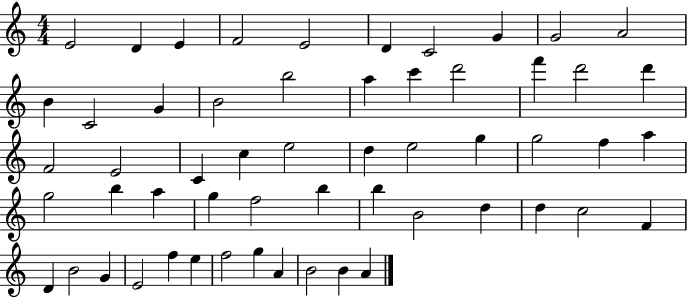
E4/h D4/q E4/q F4/h E4/h D4/q C4/h G4/q G4/h A4/h B4/q C4/h G4/q B4/h B5/h A5/q C6/q D6/h F6/q D6/h D6/q F4/h E4/h C4/q C5/q E5/h D5/q E5/h G5/q G5/h F5/q A5/q G5/h B5/q A5/q G5/q F5/h B5/q B5/q B4/h D5/q D5/q C5/h F4/q D4/q B4/h G4/q E4/h F5/q E5/q F5/h G5/q A4/q B4/h B4/q A4/q